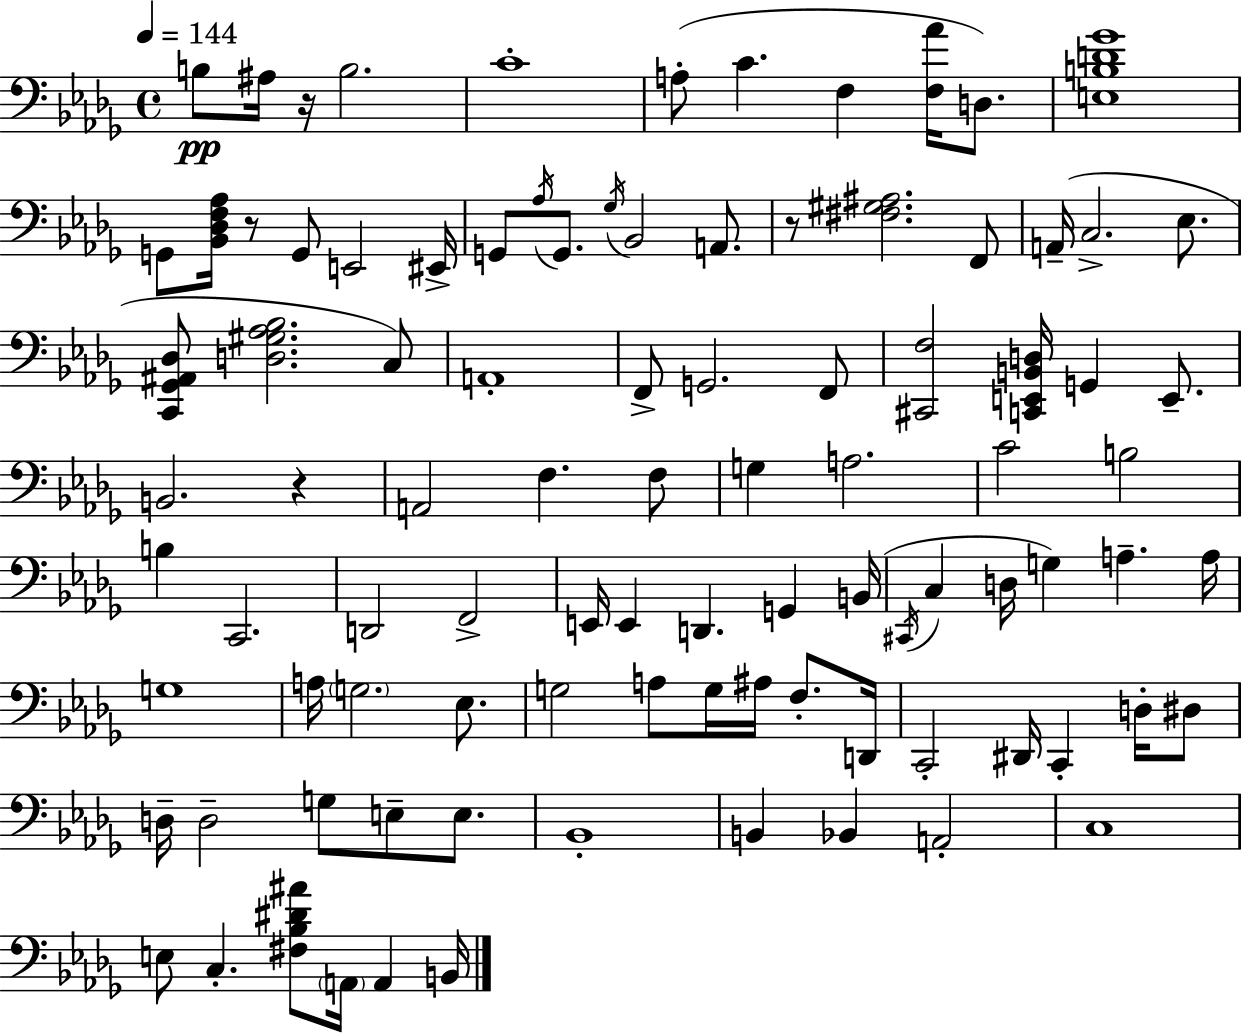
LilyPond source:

{
  \clef bass
  \time 4/4
  \defaultTimeSignature
  \key bes \minor
  \tempo 4 = 144
  b8\pp ais16 r16 b2. | c'1-. | a8-.( c'4. f4 <f aes'>16 d8.) | <e b d' ges'>1 | \break g,8 <bes, des f aes>16 r8 g,8 e,2 eis,16-> | g,8 \acciaccatura { aes16 } g,8. \acciaccatura { ges16 } bes,2 a,8. | r8 <fis gis ais>2. f,8 | a,16--( c2.-> ees8. | \break <c, ges, ais, des>8 <d gis aes bes>2. c8) | a,1-. | f,8-> g,2. f,8 | <cis, f>2 <c, e, b, d>16 g,4 e,8.-- | \break b,2. r4 | a,2 f4. f8 | g4 a2. | c'2 b2 | \break b4 c,2. | d,2 f,2-> | e,16 e,4 d,4. g,4 b,16( | \acciaccatura { cis,16 } c4 d16 g4) a4.-- a16 | \break g1 | a16 \parenthesize g2. ees8. | g2 a8 g16 ais16 f8.-. d,16 | c,2-. dis,16 c,4-. d16-. dis8 | \break d16-- d2-- g8 e8-- e8. | bes,1-. | b,4 bes,4 a,2-. | c1 | \break e8 c4.-. <fis bes dis' ais'>8 \parenthesize a,16 a,4 b,16 | \bar "|."
}